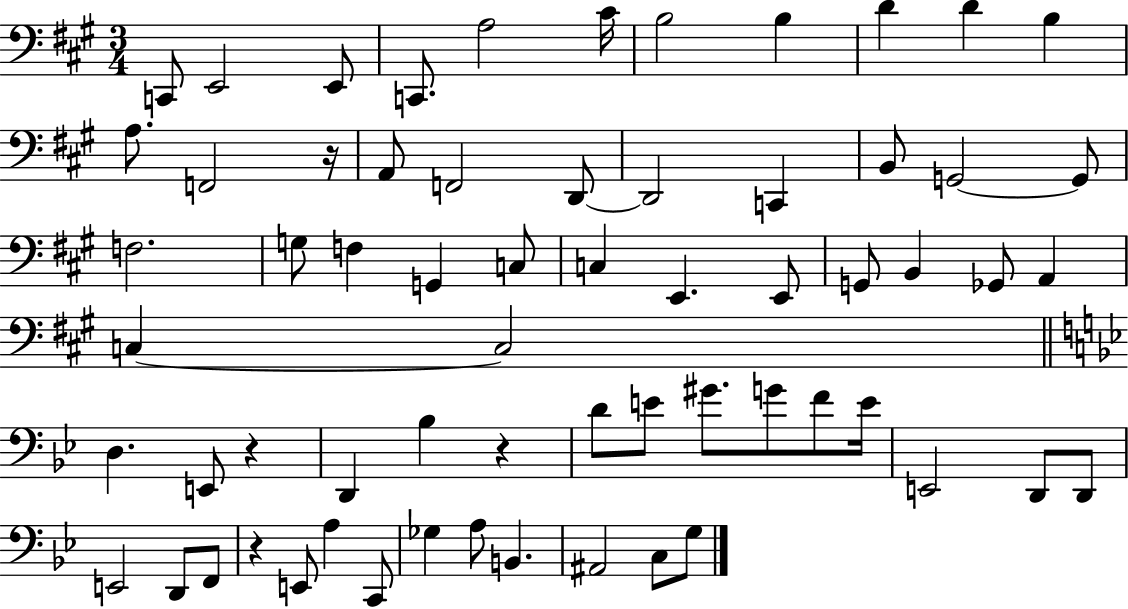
{
  \clef bass
  \numericTimeSignature
  \time 3/4
  \key a \major
  c,8 e,2 e,8 | c,8. a2 cis'16 | b2 b4 | d'4 d'4 b4 | \break a8. f,2 r16 | a,8 f,2 d,8~ | d,2 c,4 | b,8 g,2~ g,8 | \break f2. | g8 f4 g,4 c8 | c4 e,4. e,8 | g,8 b,4 ges,8 a,4 | \break c4~ c2 | \bar "||" \break \key g \minor d4. e,8 r4 | d,4 bes4 r4 | d'8 e'8 gis'8. g'8 f'8 e'16 | e,2 d,8 d,8 | \break e,2 d,8 f,8 | r4 e,8 a4 c,8 | ges4 a8 b,4. | ais,2 c8 g8 | \break \bar "|."
}